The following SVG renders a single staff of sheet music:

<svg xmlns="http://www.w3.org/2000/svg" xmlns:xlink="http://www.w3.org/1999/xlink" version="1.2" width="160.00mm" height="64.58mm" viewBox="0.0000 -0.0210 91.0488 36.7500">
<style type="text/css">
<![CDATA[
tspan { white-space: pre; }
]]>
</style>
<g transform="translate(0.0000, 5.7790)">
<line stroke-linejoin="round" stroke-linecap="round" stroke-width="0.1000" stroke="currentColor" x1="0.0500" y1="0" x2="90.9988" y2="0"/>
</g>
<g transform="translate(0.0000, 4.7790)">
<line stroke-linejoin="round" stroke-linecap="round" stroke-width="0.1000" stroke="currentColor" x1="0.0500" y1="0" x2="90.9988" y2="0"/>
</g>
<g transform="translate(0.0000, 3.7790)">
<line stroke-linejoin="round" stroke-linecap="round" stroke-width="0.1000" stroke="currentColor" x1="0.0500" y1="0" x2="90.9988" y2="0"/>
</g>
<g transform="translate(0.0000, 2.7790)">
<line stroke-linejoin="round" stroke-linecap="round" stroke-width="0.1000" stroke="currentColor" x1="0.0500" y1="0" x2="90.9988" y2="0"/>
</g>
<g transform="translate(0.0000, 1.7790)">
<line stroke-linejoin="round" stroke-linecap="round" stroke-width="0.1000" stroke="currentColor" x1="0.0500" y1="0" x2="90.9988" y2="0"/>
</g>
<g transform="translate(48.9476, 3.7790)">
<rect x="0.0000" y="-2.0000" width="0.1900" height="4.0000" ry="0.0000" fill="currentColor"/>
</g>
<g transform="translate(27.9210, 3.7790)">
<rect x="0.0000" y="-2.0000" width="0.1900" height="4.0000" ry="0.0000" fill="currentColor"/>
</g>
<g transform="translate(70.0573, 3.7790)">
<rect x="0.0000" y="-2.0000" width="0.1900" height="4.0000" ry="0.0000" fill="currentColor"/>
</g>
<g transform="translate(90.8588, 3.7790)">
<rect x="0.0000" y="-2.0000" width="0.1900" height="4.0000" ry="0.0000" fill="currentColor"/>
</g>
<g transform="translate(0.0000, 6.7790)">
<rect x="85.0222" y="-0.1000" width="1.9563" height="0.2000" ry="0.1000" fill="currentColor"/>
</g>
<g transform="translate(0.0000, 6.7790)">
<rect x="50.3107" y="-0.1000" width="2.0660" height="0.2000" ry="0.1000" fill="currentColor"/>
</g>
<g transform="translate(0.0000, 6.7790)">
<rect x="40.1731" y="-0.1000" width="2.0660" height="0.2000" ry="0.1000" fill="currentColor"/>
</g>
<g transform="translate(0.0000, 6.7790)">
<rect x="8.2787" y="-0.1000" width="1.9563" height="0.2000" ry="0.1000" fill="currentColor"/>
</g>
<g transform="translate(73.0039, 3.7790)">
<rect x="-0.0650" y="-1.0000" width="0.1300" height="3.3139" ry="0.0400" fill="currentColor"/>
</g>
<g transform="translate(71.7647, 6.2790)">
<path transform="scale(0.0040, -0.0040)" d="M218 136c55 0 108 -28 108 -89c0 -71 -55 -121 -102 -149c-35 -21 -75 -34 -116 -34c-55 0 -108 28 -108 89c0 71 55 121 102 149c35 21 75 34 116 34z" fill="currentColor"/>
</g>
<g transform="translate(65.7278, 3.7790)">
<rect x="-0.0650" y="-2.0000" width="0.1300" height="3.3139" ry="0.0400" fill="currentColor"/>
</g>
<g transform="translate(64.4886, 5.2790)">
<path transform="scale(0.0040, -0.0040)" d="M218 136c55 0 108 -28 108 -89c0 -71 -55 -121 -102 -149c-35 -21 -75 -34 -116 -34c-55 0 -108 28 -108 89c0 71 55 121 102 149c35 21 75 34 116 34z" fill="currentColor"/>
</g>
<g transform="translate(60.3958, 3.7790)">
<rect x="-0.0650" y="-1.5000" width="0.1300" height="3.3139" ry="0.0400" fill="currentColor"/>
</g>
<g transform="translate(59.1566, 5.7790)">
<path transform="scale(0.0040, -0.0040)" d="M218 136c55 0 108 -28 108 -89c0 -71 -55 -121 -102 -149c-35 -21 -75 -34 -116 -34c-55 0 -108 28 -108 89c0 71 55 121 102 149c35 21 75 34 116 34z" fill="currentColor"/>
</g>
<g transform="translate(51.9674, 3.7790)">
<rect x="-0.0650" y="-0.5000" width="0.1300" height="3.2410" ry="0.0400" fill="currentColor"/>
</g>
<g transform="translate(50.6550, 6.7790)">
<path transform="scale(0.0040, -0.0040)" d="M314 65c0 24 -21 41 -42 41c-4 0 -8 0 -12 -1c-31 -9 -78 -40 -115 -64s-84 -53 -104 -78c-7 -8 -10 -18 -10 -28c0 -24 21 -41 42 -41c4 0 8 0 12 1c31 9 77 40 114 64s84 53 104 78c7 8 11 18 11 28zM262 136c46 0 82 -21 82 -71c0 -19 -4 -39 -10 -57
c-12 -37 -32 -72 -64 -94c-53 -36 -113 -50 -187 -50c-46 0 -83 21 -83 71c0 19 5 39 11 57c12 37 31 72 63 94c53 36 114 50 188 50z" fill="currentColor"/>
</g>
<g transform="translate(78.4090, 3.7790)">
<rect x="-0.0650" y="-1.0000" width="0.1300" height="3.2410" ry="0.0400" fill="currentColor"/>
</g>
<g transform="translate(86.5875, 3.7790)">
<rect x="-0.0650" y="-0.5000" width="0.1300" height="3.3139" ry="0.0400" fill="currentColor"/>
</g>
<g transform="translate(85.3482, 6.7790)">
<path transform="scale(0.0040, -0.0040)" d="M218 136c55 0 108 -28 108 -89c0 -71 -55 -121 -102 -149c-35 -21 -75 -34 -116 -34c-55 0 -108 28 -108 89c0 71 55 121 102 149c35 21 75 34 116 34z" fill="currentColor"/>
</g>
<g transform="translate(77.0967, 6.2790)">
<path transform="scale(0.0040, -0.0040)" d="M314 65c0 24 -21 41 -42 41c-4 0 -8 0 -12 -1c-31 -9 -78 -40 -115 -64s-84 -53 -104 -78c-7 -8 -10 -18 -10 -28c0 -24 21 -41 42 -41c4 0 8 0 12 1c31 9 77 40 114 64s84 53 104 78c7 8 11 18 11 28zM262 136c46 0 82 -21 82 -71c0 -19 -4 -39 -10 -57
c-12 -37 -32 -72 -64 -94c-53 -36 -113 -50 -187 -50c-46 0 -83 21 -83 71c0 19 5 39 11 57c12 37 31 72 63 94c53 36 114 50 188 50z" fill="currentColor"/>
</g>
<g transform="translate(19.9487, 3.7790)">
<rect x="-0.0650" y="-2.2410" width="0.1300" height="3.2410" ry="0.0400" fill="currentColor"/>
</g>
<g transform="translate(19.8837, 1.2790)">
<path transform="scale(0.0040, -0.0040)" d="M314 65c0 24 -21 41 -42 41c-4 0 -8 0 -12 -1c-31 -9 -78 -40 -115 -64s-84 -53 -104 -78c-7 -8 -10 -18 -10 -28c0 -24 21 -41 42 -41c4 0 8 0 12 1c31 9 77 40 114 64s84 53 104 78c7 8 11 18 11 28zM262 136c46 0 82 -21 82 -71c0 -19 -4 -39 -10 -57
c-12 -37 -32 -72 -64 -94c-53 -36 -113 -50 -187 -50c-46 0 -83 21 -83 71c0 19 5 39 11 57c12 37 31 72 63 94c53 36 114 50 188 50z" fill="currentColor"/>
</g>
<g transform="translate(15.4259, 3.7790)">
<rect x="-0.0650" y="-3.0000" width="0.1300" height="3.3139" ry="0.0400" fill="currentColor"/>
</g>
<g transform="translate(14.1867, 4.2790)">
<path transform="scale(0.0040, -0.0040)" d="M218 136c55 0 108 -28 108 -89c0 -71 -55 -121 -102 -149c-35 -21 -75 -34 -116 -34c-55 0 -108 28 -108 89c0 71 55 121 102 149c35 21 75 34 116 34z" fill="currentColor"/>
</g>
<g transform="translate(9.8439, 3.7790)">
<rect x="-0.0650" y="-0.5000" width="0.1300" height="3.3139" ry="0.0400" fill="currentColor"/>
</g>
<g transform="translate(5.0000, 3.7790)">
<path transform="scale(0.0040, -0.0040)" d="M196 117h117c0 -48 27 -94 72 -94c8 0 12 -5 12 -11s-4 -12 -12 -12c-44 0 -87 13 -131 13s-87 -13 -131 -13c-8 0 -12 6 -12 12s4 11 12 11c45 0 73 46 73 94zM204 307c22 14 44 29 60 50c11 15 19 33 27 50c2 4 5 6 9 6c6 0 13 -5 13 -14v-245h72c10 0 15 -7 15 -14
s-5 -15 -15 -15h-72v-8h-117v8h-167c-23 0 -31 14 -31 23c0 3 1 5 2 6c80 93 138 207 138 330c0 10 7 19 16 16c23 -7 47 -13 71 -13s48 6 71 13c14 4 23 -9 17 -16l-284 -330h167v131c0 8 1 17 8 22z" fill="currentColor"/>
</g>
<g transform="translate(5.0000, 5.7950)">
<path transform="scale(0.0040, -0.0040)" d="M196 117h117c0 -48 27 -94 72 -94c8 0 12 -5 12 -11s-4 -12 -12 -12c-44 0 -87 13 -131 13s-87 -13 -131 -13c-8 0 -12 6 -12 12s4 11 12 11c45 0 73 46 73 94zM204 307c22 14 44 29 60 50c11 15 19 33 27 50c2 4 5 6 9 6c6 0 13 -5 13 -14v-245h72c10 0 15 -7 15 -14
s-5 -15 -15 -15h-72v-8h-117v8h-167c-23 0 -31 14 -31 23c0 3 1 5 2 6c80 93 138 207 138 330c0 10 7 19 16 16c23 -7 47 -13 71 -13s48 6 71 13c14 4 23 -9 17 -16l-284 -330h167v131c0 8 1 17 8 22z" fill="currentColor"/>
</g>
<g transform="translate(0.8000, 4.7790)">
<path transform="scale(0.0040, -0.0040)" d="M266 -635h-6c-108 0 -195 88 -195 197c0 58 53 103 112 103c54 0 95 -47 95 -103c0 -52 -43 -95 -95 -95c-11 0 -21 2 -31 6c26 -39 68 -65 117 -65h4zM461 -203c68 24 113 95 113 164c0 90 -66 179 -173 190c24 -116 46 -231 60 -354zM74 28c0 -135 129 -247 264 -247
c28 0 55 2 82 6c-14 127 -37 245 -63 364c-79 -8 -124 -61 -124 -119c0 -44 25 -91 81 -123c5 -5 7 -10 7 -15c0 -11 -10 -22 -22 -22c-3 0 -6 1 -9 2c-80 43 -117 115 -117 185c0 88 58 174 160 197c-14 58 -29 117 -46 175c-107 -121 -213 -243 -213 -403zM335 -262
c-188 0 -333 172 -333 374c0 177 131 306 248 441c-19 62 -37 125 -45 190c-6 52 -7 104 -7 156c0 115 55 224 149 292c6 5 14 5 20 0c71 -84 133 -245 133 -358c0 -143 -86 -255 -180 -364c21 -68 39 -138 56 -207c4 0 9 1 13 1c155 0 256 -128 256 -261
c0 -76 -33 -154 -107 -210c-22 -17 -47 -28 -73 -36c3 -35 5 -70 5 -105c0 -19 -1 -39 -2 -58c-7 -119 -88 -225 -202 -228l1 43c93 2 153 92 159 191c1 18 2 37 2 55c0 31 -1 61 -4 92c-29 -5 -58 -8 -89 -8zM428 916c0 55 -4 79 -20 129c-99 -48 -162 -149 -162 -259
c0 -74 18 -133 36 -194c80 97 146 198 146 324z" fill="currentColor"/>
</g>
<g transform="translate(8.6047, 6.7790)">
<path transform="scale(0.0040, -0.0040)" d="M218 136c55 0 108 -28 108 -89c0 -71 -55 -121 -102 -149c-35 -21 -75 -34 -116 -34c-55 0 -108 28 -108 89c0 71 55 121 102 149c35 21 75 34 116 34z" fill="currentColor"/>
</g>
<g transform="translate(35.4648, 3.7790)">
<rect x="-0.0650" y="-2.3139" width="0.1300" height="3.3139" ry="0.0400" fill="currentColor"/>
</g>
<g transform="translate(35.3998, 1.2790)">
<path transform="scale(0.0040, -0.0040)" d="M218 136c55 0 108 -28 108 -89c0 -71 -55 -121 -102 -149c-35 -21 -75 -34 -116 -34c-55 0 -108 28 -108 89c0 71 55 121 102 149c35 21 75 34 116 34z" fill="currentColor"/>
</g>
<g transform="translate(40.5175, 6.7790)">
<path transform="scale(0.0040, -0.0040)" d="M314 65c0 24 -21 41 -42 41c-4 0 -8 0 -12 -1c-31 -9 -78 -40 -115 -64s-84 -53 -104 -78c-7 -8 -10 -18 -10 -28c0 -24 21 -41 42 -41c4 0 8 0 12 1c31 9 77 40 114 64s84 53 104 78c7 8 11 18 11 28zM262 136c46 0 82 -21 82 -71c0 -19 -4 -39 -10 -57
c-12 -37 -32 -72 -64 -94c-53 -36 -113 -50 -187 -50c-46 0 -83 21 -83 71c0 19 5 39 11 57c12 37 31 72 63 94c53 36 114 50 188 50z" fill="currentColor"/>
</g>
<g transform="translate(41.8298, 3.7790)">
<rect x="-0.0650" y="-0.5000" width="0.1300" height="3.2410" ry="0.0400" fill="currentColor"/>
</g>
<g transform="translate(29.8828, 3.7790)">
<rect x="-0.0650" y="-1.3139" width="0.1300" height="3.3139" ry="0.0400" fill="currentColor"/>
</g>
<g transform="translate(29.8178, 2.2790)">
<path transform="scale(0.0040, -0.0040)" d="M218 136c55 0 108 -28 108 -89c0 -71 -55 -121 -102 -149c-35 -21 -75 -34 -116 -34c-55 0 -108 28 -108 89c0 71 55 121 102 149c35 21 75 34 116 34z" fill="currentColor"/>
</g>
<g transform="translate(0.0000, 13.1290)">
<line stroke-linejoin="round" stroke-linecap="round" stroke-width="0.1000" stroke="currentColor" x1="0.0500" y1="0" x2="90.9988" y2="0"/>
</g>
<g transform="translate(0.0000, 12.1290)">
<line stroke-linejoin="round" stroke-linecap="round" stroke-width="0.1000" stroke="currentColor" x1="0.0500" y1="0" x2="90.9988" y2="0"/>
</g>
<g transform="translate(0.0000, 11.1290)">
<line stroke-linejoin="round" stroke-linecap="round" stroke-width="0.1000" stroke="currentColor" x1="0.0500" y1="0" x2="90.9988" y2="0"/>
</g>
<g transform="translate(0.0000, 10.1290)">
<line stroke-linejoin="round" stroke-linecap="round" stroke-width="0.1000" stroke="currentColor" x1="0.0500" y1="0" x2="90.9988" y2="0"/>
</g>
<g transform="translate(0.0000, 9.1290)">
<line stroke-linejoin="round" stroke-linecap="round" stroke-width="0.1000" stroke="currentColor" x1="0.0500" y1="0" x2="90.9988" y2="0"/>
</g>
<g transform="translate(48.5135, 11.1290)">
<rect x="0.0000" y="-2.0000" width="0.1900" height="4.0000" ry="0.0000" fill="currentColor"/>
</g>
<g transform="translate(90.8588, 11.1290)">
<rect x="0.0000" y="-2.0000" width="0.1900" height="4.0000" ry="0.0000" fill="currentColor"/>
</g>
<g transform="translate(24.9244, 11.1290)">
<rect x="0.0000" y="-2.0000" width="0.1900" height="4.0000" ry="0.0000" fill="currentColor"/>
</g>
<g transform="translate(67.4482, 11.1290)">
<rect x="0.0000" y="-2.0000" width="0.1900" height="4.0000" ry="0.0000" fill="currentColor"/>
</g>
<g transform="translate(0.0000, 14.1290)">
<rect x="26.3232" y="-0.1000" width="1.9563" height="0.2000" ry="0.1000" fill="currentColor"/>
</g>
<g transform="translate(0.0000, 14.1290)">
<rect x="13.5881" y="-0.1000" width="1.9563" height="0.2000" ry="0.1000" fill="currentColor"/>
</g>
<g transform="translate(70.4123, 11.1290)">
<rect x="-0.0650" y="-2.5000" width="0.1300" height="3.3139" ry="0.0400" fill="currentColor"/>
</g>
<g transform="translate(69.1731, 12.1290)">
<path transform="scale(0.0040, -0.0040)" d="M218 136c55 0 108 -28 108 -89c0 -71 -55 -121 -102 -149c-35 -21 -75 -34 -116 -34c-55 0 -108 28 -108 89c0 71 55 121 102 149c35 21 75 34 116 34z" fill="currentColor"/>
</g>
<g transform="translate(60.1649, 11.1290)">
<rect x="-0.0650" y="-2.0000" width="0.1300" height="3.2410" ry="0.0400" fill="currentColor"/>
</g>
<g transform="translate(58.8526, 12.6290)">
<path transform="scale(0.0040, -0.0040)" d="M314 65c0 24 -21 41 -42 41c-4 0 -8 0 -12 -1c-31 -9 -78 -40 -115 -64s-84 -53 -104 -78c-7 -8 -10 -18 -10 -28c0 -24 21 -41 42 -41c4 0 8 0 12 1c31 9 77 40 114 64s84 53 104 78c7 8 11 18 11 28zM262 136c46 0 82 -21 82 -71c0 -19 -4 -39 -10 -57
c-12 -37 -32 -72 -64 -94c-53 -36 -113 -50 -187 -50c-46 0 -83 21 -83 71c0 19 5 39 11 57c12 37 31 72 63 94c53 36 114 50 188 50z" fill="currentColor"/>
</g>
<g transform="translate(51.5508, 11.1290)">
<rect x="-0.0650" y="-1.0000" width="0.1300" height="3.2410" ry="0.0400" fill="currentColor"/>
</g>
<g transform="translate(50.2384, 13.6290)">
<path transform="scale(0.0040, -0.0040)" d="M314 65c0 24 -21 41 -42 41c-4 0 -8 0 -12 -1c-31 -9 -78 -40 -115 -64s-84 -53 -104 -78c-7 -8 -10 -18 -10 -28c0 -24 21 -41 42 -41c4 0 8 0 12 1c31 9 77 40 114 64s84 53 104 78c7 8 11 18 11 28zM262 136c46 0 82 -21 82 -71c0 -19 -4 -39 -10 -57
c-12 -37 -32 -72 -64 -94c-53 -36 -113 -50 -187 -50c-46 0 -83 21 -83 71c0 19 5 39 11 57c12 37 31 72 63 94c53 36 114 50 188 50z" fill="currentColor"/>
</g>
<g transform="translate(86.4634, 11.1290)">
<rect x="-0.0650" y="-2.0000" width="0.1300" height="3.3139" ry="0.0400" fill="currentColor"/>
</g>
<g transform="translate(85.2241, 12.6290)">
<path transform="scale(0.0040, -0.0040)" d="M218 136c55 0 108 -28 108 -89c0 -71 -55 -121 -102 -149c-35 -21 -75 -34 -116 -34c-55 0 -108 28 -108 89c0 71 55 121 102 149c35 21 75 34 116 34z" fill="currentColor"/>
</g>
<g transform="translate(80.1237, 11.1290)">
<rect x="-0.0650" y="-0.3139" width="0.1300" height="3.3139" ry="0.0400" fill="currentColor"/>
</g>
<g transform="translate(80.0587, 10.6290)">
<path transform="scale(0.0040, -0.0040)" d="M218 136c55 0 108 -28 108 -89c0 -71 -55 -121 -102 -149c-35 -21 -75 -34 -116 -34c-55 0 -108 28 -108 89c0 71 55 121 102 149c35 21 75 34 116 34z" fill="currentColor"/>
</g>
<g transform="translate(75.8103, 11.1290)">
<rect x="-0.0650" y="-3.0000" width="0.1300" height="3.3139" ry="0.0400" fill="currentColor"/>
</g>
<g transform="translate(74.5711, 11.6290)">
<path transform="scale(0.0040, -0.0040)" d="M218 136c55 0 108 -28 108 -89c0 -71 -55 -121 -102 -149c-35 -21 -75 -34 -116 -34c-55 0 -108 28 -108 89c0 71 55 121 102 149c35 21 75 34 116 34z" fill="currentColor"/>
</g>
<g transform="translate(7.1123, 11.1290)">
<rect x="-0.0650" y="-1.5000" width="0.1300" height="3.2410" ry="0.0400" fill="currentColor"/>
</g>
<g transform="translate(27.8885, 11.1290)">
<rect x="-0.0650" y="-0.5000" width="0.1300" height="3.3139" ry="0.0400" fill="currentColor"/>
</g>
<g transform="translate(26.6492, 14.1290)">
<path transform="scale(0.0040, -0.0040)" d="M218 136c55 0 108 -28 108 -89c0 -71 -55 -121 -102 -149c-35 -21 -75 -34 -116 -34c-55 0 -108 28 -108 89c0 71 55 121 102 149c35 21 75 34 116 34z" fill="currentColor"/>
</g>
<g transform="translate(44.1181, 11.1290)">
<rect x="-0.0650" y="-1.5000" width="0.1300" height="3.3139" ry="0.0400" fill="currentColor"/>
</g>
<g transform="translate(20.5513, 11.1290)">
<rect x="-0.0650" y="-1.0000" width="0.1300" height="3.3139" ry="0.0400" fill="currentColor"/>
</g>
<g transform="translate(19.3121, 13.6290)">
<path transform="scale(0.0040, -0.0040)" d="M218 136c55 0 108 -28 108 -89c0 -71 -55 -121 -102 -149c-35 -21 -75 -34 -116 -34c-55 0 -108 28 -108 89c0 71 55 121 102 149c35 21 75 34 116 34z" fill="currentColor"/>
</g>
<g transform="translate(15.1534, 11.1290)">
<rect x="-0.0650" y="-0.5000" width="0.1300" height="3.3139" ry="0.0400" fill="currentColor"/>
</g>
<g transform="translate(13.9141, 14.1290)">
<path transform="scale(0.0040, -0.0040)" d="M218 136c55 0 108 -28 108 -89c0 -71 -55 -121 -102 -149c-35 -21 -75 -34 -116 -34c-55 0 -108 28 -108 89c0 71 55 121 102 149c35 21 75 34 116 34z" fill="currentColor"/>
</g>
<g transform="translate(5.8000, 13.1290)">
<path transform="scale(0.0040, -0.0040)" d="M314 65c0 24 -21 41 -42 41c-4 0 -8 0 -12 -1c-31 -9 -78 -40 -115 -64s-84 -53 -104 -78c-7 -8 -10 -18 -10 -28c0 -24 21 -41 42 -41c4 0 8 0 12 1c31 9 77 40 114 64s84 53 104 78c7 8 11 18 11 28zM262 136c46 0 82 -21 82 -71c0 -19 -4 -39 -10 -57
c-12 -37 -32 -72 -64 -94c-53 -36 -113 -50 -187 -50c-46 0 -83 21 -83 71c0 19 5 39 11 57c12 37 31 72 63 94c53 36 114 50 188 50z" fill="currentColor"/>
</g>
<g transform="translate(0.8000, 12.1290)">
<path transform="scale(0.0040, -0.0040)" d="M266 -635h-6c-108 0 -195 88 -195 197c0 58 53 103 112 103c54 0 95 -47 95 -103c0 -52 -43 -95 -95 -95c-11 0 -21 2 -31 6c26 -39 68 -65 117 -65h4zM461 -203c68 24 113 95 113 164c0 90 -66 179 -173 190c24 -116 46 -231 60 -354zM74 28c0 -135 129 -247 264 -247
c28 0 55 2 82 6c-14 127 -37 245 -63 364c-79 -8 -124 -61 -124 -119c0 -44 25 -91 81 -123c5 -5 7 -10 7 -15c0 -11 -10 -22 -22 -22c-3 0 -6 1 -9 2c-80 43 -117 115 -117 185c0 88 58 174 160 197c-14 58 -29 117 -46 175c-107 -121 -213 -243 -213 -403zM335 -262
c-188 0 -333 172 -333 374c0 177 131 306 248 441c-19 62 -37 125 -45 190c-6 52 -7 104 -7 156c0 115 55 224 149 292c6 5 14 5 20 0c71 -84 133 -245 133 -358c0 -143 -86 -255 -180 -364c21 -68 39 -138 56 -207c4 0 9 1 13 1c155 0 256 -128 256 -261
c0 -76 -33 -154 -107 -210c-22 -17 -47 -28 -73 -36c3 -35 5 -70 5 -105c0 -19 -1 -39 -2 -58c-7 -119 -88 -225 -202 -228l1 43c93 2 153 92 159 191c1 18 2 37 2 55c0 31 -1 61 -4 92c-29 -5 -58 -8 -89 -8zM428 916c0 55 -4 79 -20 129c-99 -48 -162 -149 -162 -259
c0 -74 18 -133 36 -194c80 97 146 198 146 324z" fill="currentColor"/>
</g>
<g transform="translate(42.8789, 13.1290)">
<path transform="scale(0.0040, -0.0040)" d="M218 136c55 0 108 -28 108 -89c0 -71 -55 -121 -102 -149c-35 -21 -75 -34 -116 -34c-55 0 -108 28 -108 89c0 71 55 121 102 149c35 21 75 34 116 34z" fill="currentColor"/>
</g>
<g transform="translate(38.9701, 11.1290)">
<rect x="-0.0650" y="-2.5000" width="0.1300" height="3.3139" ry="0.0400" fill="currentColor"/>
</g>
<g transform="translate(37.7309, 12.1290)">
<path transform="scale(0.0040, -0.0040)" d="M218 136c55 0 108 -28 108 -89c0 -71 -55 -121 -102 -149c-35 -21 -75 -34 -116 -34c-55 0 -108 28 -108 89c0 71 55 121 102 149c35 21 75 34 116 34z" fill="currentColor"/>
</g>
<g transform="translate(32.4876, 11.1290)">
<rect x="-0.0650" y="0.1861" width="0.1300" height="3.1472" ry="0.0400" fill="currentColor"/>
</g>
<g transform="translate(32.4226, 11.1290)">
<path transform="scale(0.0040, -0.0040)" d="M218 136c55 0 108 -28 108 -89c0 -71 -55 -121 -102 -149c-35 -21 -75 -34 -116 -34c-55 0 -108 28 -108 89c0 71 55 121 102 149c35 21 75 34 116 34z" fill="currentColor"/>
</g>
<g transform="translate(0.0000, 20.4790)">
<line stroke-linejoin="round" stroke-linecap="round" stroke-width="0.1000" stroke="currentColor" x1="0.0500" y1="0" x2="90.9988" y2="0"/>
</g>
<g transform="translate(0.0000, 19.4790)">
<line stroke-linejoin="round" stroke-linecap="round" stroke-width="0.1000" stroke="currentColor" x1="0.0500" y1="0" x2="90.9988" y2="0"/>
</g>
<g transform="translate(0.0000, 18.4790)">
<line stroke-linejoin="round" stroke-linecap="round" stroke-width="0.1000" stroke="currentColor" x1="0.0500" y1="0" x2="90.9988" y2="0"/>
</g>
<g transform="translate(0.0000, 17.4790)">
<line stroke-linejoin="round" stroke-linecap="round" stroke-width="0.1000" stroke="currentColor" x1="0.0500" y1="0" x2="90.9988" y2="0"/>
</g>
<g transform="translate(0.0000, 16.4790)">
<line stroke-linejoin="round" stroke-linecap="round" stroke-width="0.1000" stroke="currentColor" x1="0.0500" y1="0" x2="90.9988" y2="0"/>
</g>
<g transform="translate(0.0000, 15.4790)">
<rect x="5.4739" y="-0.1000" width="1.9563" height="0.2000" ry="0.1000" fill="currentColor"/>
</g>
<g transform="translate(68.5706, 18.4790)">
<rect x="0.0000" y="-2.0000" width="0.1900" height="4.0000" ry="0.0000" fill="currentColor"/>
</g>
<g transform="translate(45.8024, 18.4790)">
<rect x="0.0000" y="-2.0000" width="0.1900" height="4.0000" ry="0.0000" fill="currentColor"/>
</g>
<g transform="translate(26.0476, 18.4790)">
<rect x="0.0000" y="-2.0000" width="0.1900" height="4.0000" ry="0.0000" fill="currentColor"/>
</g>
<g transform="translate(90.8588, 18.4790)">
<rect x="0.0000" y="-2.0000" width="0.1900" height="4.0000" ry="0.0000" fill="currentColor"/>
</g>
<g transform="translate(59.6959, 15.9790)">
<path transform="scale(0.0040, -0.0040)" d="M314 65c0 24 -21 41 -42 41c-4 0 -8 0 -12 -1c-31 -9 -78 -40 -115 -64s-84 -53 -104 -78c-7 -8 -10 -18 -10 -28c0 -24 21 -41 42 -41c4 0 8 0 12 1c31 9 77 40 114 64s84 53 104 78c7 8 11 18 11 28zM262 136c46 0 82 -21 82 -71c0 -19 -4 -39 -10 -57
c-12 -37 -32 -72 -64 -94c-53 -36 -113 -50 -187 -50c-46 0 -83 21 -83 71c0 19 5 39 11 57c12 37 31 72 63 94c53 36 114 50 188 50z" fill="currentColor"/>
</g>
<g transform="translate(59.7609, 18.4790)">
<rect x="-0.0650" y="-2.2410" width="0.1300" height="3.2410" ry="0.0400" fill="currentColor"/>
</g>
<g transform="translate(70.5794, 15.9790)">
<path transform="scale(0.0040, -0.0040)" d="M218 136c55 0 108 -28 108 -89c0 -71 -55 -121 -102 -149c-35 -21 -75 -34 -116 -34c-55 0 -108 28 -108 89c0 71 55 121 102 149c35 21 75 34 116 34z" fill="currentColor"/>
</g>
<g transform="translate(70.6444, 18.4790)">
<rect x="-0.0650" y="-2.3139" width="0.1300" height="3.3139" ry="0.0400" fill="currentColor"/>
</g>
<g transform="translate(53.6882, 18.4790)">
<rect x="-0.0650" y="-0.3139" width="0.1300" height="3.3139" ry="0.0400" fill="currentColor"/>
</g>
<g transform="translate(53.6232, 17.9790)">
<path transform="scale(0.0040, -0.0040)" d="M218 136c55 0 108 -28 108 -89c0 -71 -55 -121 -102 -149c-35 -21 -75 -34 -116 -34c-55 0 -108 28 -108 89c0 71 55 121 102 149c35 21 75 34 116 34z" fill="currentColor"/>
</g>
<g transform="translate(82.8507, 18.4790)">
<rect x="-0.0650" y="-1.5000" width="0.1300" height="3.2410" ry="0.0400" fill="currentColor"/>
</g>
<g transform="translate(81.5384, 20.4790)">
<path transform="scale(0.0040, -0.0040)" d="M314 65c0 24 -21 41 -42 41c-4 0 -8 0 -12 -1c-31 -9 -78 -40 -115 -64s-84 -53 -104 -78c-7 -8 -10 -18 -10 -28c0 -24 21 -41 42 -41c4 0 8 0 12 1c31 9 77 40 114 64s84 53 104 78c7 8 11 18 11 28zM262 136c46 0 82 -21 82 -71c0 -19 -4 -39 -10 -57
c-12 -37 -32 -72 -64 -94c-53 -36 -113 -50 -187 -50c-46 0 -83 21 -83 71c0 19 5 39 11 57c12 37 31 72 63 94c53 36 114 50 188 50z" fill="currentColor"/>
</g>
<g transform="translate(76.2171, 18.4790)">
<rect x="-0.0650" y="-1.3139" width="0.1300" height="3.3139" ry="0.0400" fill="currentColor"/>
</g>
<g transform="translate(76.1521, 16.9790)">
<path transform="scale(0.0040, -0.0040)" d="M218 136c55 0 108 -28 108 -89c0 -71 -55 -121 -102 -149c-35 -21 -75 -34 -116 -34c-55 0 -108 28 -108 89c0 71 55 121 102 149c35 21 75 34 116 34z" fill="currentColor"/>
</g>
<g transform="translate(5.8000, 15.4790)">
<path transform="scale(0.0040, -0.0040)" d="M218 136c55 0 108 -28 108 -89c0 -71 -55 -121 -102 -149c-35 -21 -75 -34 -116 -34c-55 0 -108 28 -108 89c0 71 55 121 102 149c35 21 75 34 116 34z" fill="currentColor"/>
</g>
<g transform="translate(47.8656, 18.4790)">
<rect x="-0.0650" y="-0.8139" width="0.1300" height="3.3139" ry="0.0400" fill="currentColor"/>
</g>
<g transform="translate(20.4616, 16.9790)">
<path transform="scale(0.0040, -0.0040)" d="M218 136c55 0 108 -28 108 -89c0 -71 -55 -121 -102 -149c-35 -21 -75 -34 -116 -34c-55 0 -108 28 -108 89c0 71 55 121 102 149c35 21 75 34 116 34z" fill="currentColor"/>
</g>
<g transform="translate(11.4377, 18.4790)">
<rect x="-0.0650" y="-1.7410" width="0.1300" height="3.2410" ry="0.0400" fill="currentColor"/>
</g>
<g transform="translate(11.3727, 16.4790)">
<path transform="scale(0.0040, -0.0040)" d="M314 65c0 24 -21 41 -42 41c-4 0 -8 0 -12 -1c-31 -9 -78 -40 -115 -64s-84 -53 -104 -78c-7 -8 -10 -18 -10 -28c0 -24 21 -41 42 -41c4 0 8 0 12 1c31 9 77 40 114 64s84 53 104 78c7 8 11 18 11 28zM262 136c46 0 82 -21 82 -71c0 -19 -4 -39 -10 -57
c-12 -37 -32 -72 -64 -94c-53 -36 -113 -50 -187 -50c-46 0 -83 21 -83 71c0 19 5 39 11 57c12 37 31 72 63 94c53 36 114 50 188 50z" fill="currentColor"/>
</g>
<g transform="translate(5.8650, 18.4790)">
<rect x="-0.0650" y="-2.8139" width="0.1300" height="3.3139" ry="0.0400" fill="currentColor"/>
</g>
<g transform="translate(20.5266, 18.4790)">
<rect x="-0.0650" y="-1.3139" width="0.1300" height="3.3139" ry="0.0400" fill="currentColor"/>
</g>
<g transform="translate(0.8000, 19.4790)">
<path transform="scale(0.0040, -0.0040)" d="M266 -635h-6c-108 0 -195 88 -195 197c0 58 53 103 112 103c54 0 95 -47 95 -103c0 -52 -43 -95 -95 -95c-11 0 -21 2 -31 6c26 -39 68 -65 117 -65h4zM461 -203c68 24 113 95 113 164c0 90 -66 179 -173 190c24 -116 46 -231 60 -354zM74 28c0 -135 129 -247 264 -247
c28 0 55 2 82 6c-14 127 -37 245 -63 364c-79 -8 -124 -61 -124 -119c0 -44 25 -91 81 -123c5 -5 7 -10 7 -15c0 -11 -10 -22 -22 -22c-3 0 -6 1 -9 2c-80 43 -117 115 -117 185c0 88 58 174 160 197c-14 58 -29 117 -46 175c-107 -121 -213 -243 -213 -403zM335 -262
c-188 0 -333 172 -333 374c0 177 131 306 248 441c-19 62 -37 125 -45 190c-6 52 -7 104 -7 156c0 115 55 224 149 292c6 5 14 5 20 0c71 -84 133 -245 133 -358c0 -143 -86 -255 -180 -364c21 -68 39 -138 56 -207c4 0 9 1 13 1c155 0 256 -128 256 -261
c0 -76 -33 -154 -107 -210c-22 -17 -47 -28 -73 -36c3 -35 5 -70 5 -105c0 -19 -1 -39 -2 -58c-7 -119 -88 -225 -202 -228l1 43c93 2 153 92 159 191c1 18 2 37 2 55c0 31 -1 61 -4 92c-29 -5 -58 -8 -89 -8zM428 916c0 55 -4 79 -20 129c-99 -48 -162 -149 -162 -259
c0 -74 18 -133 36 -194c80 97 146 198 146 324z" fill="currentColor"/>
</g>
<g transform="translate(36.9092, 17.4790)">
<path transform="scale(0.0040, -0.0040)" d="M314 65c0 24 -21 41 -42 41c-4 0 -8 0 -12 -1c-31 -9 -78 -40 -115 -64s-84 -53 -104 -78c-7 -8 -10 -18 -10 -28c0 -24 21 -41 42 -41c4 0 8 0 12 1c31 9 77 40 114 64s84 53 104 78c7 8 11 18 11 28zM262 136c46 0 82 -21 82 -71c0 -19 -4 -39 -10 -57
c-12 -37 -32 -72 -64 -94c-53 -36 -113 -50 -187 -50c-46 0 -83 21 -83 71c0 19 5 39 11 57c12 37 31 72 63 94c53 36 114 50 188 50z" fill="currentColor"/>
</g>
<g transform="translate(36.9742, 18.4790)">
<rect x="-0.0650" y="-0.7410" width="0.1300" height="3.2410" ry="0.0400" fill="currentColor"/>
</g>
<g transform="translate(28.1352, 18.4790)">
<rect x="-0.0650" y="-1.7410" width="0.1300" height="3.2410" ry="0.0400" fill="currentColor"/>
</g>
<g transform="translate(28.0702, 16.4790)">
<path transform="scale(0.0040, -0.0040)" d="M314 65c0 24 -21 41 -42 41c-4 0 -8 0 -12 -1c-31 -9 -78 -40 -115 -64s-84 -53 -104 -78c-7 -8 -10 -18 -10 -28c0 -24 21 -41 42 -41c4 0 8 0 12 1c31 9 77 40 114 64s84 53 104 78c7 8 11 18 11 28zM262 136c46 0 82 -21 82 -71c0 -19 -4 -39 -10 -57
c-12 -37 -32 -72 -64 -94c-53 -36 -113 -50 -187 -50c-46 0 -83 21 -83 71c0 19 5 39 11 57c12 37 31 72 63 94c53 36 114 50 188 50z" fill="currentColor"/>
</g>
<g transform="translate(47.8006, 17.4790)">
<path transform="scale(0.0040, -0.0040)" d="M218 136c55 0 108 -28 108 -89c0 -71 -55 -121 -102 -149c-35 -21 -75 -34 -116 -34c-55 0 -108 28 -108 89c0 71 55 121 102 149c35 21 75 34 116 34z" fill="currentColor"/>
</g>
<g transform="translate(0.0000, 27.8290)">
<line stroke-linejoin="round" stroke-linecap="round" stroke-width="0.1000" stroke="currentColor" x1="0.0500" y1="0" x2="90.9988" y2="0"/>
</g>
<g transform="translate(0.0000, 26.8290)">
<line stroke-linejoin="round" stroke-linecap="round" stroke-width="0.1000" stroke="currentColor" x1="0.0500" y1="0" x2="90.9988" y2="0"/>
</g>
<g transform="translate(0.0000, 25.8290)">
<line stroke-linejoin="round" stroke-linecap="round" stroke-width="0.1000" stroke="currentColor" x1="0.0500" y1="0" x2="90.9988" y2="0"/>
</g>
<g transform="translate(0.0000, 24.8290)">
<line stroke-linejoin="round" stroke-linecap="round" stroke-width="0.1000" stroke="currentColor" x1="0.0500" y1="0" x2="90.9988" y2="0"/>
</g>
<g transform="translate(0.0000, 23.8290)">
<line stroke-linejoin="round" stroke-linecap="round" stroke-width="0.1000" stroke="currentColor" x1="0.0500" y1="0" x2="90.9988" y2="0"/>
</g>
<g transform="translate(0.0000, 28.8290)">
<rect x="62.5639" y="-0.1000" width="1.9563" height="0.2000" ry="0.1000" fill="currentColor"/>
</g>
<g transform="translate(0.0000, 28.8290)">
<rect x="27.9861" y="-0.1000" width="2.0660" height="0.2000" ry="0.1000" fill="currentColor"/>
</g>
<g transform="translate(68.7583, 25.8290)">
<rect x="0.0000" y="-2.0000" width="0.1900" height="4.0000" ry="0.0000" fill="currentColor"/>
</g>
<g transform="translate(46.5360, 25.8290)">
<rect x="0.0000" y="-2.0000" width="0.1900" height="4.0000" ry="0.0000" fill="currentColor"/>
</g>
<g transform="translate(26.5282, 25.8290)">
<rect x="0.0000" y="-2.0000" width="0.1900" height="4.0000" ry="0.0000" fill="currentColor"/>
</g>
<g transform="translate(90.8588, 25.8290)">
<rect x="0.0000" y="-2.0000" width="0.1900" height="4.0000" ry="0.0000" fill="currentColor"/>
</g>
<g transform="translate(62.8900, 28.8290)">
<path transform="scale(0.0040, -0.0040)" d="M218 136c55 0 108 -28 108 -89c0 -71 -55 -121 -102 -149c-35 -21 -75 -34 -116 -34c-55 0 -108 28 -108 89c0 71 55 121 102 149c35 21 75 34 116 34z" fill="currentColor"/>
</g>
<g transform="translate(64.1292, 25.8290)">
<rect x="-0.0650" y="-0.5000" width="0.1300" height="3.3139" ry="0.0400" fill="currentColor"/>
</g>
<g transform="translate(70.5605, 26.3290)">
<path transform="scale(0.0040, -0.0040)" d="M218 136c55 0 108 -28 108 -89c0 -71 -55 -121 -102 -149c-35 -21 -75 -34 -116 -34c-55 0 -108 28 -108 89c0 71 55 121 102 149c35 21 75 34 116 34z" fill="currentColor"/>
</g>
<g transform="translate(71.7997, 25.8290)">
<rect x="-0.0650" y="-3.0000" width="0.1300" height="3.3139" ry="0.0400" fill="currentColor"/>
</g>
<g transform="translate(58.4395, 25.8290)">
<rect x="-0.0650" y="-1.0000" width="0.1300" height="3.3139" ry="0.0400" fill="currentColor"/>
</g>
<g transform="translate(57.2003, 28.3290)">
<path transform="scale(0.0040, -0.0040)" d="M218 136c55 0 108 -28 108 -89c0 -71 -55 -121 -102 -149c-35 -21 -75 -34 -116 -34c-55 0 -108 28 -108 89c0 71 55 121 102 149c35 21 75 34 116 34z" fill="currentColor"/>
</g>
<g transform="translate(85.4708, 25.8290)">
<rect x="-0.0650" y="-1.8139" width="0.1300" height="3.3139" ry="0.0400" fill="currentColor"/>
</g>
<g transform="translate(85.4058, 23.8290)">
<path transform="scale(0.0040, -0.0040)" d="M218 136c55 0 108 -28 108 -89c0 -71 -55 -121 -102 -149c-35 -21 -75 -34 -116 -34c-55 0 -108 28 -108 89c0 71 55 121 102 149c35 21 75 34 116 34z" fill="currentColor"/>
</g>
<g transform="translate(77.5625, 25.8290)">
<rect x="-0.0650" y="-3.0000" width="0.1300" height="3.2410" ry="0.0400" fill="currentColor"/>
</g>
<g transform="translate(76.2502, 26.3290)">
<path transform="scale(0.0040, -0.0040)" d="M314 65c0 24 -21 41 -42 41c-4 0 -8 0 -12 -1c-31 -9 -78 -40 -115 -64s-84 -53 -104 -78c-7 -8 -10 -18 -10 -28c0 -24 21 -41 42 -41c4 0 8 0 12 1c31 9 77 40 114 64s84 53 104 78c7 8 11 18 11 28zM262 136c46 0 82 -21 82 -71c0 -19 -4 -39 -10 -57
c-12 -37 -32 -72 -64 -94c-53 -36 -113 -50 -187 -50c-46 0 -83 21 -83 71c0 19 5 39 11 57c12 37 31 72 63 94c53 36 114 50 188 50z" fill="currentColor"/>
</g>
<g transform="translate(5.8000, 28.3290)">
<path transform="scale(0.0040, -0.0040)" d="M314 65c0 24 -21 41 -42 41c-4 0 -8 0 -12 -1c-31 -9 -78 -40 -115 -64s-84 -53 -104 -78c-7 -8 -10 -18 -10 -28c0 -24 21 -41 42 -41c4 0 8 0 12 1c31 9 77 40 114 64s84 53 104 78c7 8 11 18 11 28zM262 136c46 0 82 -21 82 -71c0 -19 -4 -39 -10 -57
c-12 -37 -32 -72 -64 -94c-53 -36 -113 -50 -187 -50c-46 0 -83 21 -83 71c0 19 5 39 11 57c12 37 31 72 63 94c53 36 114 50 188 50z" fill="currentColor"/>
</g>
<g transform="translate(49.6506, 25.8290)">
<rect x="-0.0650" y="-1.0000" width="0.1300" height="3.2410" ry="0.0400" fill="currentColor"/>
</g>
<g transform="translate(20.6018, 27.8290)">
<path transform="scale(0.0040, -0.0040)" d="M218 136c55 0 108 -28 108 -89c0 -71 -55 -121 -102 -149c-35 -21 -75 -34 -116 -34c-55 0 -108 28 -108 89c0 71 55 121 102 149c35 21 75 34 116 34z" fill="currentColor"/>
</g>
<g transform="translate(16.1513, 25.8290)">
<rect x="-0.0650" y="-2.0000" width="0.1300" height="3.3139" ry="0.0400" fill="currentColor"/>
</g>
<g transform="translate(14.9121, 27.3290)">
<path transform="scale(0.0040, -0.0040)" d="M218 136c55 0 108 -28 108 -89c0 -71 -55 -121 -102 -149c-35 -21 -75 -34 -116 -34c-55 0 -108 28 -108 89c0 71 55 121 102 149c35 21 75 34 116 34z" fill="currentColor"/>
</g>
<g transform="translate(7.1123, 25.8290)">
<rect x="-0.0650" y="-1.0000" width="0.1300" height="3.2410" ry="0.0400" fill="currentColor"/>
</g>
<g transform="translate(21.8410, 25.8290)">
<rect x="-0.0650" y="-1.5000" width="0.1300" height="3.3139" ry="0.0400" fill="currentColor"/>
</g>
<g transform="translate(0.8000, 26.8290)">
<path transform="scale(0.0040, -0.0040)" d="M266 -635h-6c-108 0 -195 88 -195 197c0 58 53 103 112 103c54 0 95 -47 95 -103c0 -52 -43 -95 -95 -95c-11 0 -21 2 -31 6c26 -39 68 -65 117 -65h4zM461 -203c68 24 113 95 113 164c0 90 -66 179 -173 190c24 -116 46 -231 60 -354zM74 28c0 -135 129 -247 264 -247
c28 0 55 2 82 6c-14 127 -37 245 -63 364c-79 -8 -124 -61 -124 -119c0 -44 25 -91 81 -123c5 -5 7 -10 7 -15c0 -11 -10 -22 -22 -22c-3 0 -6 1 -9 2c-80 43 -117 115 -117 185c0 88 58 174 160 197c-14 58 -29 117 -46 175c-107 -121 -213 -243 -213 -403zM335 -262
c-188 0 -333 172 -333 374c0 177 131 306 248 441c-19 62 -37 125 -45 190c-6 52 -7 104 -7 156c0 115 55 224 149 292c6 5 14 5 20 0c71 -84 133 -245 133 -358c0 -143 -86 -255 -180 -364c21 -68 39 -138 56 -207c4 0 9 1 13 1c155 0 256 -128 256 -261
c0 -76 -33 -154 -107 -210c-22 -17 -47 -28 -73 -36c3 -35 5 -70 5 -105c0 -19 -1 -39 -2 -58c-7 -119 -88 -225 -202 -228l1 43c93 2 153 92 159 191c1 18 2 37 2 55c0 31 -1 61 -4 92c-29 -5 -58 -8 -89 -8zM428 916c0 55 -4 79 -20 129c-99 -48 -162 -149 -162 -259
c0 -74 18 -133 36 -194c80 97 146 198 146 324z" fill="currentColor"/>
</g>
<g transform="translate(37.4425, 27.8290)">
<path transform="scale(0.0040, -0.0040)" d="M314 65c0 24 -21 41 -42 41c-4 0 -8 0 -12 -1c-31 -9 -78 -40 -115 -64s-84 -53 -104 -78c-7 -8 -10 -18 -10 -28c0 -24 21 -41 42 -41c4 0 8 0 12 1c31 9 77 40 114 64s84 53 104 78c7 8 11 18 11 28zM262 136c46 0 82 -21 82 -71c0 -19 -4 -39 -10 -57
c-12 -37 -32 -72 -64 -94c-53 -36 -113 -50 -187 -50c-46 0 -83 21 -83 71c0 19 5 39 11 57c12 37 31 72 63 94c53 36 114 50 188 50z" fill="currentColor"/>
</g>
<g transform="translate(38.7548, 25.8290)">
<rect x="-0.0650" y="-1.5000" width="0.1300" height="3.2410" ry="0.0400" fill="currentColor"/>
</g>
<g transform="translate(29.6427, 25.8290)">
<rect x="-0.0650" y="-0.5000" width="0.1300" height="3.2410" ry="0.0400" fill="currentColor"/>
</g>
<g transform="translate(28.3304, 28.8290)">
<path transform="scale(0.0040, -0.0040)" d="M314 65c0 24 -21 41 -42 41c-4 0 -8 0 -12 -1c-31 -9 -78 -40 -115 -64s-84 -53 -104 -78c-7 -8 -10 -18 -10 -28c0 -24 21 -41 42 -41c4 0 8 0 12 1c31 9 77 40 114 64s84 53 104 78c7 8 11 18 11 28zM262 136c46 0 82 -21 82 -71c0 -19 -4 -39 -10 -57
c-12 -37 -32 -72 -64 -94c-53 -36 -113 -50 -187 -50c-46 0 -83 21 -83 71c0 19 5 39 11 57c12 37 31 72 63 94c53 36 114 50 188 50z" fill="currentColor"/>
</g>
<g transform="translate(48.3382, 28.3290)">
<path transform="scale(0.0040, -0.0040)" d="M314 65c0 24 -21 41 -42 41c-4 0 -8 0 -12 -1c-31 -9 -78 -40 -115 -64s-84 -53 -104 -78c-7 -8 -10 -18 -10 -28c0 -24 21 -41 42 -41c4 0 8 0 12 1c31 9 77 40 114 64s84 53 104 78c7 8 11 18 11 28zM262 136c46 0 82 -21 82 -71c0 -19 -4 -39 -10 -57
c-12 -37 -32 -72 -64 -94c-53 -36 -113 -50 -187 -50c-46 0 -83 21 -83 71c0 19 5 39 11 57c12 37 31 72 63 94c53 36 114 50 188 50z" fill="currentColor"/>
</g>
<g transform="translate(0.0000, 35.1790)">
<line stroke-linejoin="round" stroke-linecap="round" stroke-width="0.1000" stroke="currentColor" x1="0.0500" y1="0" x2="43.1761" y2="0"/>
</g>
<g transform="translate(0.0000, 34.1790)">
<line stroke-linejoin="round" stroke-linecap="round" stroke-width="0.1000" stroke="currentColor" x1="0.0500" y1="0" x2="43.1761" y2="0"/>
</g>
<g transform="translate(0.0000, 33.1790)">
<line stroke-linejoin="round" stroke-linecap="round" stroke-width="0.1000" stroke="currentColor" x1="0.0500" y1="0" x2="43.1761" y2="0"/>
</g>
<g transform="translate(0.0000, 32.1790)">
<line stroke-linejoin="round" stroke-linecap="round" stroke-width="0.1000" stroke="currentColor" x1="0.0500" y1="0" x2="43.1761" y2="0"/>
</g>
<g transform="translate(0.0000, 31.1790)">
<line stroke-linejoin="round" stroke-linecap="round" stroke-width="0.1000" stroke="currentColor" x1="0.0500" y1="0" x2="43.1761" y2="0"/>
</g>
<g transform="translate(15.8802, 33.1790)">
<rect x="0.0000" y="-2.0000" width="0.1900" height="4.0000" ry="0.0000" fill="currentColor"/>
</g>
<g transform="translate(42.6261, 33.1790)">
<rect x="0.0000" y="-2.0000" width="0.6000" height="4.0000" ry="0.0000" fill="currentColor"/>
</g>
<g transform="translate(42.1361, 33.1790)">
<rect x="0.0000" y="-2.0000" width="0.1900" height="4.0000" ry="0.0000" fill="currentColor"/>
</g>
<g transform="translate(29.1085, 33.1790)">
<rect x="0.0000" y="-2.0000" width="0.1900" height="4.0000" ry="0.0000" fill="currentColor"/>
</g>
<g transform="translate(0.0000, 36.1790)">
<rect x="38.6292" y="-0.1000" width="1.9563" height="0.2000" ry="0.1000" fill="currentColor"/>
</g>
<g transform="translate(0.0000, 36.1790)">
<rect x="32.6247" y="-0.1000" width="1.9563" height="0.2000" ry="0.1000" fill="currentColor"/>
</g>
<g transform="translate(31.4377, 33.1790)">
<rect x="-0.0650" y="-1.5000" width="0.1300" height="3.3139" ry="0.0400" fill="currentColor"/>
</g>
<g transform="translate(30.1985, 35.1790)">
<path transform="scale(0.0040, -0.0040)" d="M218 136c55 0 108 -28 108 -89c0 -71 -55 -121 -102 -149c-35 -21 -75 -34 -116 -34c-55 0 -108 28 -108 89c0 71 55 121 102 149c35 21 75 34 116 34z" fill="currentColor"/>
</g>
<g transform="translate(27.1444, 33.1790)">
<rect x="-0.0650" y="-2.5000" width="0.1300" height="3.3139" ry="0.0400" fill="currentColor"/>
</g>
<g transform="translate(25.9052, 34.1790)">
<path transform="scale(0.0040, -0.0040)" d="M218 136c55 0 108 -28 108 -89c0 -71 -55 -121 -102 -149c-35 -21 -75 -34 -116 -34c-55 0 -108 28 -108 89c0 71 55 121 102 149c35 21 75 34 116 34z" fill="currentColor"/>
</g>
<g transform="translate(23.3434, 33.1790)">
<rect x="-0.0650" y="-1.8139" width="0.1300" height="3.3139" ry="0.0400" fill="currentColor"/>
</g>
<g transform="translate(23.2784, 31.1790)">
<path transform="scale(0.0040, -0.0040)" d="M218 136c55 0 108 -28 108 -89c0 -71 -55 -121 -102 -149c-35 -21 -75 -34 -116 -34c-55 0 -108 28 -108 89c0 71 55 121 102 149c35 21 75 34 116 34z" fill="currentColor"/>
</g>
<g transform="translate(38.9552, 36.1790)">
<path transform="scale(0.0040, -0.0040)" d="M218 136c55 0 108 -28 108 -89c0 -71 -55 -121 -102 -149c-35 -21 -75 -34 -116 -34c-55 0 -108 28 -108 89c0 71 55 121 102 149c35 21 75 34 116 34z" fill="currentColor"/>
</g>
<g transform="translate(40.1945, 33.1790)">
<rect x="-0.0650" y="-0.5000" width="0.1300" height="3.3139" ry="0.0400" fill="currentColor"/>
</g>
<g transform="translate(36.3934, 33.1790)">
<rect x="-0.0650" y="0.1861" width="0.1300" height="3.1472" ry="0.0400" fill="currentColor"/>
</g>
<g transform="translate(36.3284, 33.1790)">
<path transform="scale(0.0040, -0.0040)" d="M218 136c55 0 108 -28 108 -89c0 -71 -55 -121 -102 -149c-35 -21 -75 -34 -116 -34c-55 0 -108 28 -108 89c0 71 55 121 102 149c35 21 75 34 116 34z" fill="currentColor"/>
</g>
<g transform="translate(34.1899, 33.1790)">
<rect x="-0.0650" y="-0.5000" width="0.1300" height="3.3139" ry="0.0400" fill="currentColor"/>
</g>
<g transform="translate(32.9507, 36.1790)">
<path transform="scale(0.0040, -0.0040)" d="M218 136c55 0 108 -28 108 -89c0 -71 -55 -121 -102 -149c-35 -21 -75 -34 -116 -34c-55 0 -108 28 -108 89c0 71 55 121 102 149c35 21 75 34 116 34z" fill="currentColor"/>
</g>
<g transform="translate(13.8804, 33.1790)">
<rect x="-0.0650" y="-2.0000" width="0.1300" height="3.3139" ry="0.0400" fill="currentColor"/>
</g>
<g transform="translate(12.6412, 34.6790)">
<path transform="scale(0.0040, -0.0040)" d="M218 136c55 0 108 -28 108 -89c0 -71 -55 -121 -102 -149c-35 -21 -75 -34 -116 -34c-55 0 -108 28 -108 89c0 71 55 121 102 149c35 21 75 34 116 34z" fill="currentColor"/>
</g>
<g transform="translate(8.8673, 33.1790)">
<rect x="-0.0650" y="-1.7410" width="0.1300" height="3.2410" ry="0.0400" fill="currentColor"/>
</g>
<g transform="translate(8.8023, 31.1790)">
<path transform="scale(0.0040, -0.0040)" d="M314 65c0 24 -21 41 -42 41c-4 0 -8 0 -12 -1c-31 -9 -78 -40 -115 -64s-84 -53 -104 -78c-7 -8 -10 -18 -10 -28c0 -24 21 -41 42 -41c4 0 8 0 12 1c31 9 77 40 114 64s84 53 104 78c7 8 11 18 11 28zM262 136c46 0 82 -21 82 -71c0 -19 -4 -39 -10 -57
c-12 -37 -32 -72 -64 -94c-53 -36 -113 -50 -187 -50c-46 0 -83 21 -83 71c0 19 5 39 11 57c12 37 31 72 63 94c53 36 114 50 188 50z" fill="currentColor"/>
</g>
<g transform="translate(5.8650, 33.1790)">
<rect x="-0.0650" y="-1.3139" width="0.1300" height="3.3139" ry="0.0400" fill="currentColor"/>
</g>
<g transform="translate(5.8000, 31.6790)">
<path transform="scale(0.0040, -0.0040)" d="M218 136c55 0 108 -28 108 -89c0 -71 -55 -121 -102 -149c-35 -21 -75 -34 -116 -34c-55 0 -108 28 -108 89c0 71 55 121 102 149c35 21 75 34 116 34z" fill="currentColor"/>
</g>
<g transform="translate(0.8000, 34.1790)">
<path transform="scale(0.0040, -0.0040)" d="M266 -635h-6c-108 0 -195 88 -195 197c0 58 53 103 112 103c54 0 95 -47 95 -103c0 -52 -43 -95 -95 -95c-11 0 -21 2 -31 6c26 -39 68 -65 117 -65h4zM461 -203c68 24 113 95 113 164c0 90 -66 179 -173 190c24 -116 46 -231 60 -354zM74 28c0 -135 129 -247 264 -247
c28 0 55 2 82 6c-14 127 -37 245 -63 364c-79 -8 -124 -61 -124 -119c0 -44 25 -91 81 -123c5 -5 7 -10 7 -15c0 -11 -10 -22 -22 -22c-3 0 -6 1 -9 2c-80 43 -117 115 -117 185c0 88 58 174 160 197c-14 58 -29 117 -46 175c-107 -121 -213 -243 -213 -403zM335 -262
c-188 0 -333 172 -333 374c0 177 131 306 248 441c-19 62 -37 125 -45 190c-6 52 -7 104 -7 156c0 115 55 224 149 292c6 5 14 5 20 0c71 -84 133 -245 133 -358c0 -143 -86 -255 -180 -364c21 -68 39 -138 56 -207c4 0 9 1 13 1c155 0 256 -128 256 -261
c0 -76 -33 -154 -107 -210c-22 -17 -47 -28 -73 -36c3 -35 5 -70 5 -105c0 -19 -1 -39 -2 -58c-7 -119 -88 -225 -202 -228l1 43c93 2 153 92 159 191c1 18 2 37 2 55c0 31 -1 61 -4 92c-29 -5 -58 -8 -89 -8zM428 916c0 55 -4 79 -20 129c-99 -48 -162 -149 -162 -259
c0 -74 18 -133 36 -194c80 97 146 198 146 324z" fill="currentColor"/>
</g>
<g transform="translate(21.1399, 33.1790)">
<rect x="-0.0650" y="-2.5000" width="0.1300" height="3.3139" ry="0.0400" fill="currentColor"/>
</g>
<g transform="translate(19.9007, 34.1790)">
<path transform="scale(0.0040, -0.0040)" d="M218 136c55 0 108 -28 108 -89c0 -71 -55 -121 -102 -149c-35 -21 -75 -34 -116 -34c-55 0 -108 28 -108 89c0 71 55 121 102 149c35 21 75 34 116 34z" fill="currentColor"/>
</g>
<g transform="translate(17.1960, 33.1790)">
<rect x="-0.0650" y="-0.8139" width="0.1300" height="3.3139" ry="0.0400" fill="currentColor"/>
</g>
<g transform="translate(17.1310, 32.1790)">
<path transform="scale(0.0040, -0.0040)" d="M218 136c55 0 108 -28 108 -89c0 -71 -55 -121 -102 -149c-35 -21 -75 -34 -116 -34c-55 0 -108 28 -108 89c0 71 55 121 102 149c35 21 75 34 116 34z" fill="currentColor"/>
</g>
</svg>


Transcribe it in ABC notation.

X:1
T:
M:4/4
L:1/8
K:C
C2 A2 g4 | e2 g2 C4 | C4 E2 F2 | D2 D4 C2 |
E4 C2 D2 | C2 B2 G2 E2 | D4 F4 | G2 A2 c2 F2 |
a2 f4 e2 | f4 d4 | d2 c2 g4 | g2 e2 E4 |
D4 F2 E2 | C4 E4 | D4 D2 C2 | A2 A4 f2 |
e2 f4 F2 | d2 G2 f2 G2 | E2 C2 B2 C2 |]